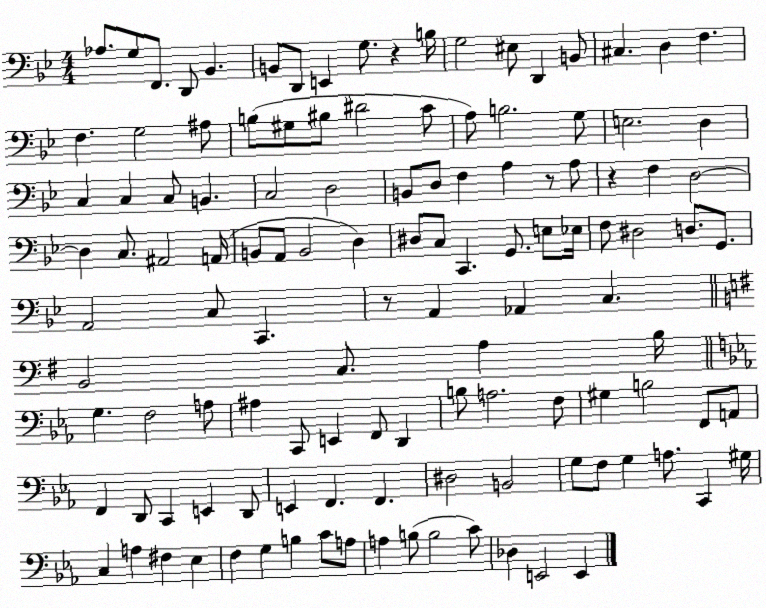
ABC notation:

X:1
T:
M:4/4
L:1/8
K:Bb clef=bass
_A,3/2 G, F,,3/2 D,, B,,3 | =B,, D,, =E,,2 G,3/2 z2 =B,/2 | G,4 ^E, D,,2 =B,, | ^C,3 D,2 F,3 |
F,3 G,4 ^A, | (=B, ^G, ^B, ^D4 C | A,) =B,6 G, | =E,6 D,2 |
C,2 C,2 C, =B,,3 | C,4 D,4 | =B,, D, F,2 A,2 z A, | z2 F,2 D,4- |
D,2 C,3/2 ^A,,4 (=A,,/2 | =B,, A,, =B,,4 D,2) | ^D, C, C,,3 G,,3/2 =E, _E,/2 | F, ^D,4 =D,3/2 G,,3/2 |
A,,4 C, C,,3 | z A,,2 _A,,2 C,3 ||
K:G clef=bass
B,,4 C,3/2 A,2 B,/2 ||
K:Cm clef=bass
G,3 F,4 =A, | ^A,2 C,, =E,,2 F,, D,,2 | =B, =A,6 F, | ^G,2 =B,4 F,, =A,, |
F,,2 D,, C,,2 =E,,2 D,, | =E,,2 F,,3 F,,3 | ^D,4 =B,,4 | G, F, G,2 =A,3/2 C,,2 ^G,/2 |
C,2 =A,2 ^F,2 E,2 | F,2 G,2 =B,2 C =A, | =A,2 (=B, =B,4 C) | _D,2 =E,,4 =E,,2 |]